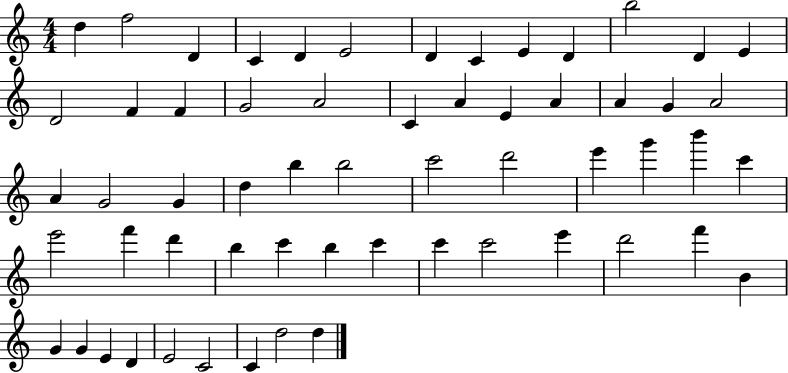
{
  \clef treble
  \numericTimeSignature
  \time 4/4
  \key c \major
  d''4 f''2 d'4 | c'4 d'4 e'2 | d'4 c'4 e'4 d'4 | b''2 d'4 e'4 | \break d'2 f'4 f'4 | g'2 a'2 | c'4 a'4 e'4 a'4 | a'4 g'4 a'2 | \break a'4 g'2 g'4 | d''4 b''4 b''2 | c'''2 d'''2 | e'''4 g'''4 b'''4 c'''4 | \break e'''2 f'''4 d'''4 | b''4 c'''4 b''4 c'''4 | c'''4 c'''2 e'''4 | d'''2 f'''4 b'4 | \break g'4 g'4 e'4 d'4 | e'2 c'2 | c'4 d''2 d''4 | \bar "|."
}